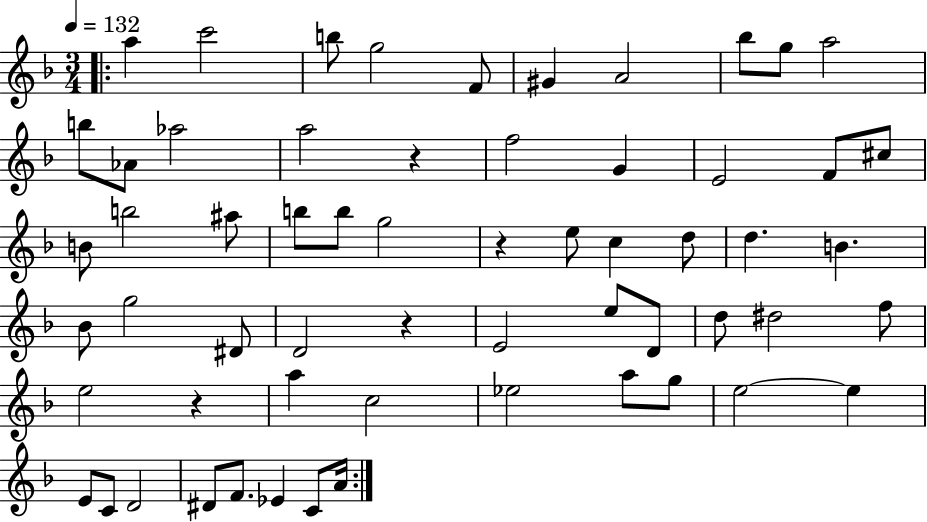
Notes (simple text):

A5/q C6/h B5/e G5/h F4/e G#4/q A4/h Bb5/e G5/e A5/h B5/e Ab4/e Ab5/h A5/h R/q F5/h G4/q E4/h F4/e C#5/e B4/e B5/h A#5/e B5/e B5/e G5/h R/q E5/e C5/q D5/e D5/q. B4/q. Bb4/e G5/h D#4/e D4/h R/q E4/h E5/e D4/e D5/e D#5/h F5/e E5/h R/q A5/q C5/h Eb5/h A5/e G5/e E5/h E5/q E4/e C4/e D4/h D#4/e F4/e. Eb4/q C4/e A4/s